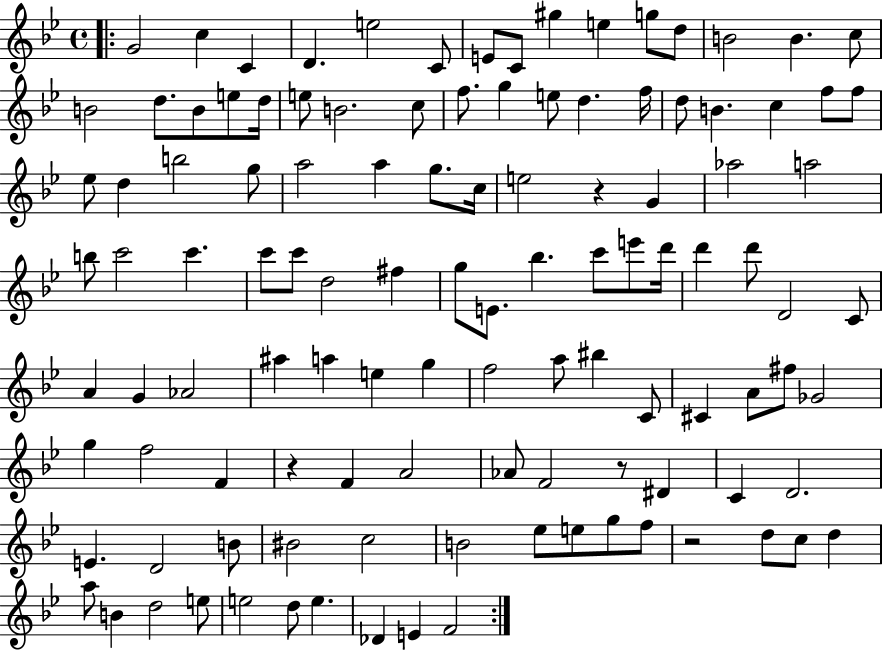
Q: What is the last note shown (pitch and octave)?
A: F4